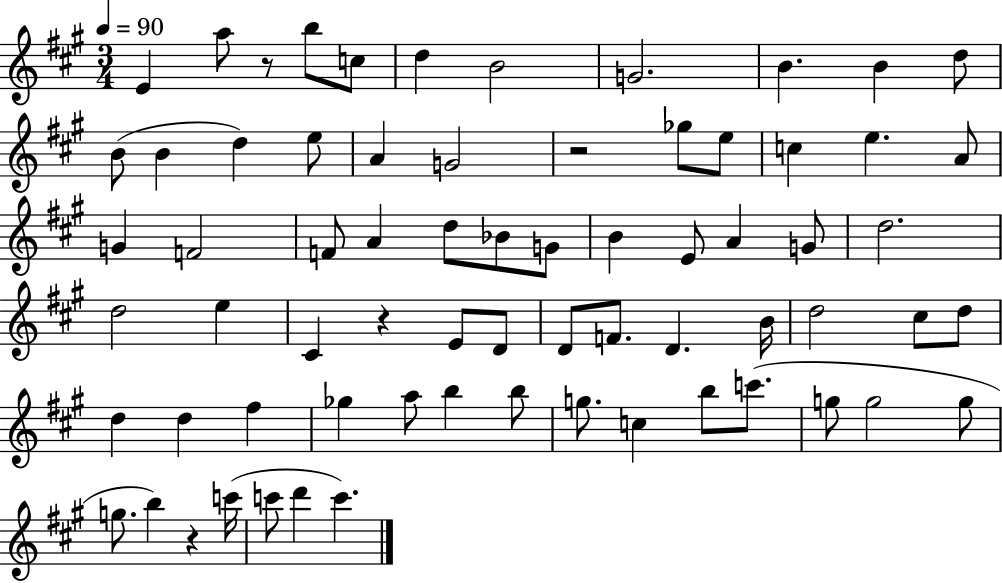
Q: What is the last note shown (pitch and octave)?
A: C6